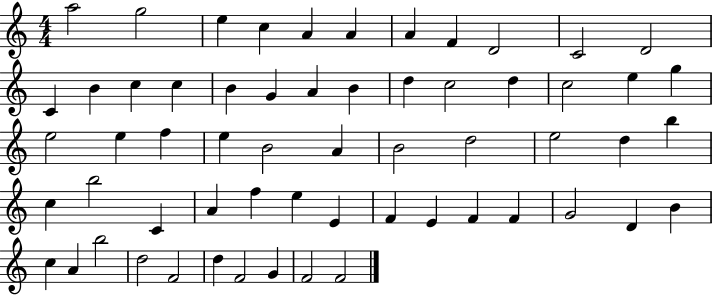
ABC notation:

X:1
T:
M:4/4
L:1/8
K:C
a4 g4 | e2 c2 A2 A2 | A2 F2 D4 | C4 D4 |
C2 B2 c2 c2 | B2 G2 A2 B2 | d2 c4 d2 | c4 e2 g2 |
e4 e2 f2 | e2 B4 A2 | B4 d4 | e4 d2 b2 |
c2 b4 C2 | A2 f2 e2 E2 | F2 E2 F2 F2 | G4 D2 B2 |
c2 A2 b4 | d4 F4 | d2 F4 G2 | F4 F4 |]